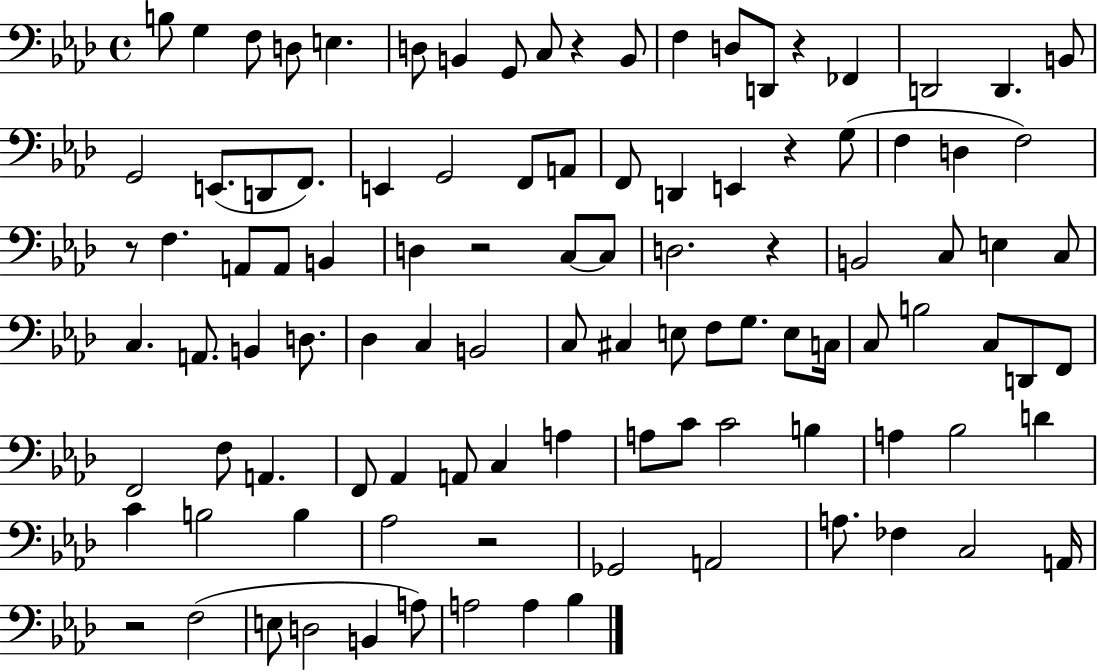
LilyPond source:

{
  \clef bass
  \time 4/4
  \defaultTimeSignature
  \key aes \major
  b8 g4 f8 d8 e4. | d8 b,4 g,8 c8 r4 b,8 | f4 d8 d,8 r4 fes,4 | d,2 d,4. b,8 | \break g,2 e,8.( d,8 f,8.) | e,4 g,2 f,8 a,8 | f,8 d,4 e,4 r4 g8( | f4 d4 f2) | \break r8 f4. a,8 a,8 b,4 | d4 r2 c8~ c8 | d2. r4 | b,2 c8 e4 c8 | \break c4. a,8. b,4 d8. | des4 c4 b,2 | c8 cis4 e8 f8 g8. e8 c16 | c8 b2 c8 d,8 f,8 | \break f,2 f8 a,4. | f,8 aes,4 a,8 c4 a4 | a8 c'8 c'2 b4 | a4 bes2 d'4 | \break c'4 b2 b4 | aes2 r2 | ges,2 a,2 | a8. fes4 c2 a,16 | \break r2 f2( | e8 d2 b,4 a8) | a2 a4 bes4 | \bar "|."
}